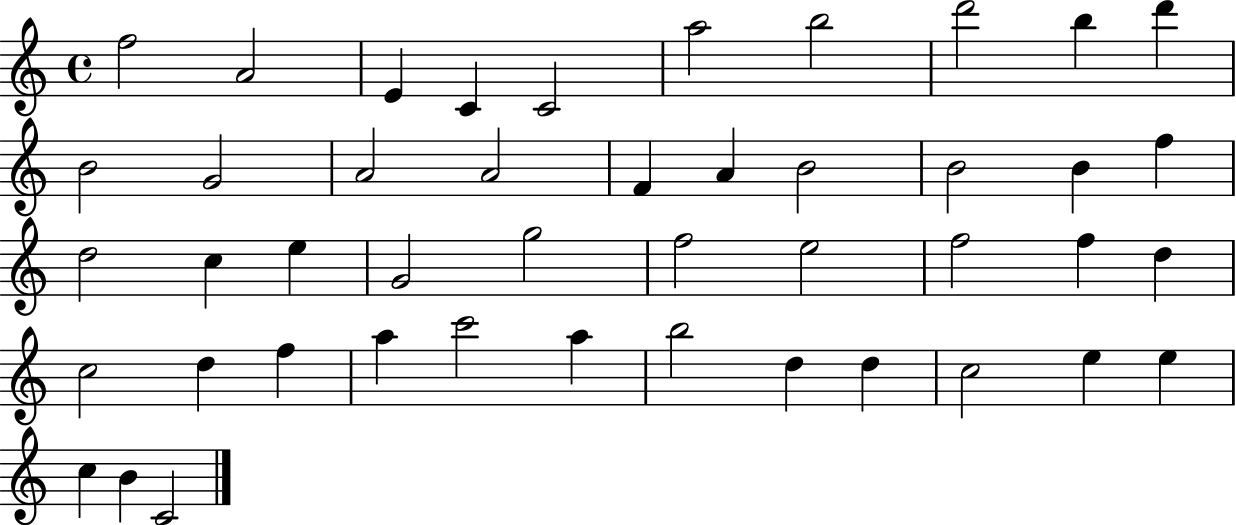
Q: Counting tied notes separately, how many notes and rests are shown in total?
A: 45